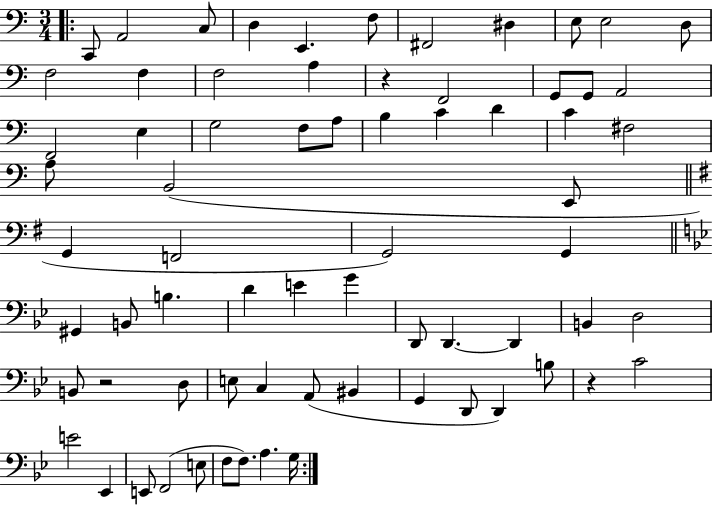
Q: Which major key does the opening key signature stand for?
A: C major